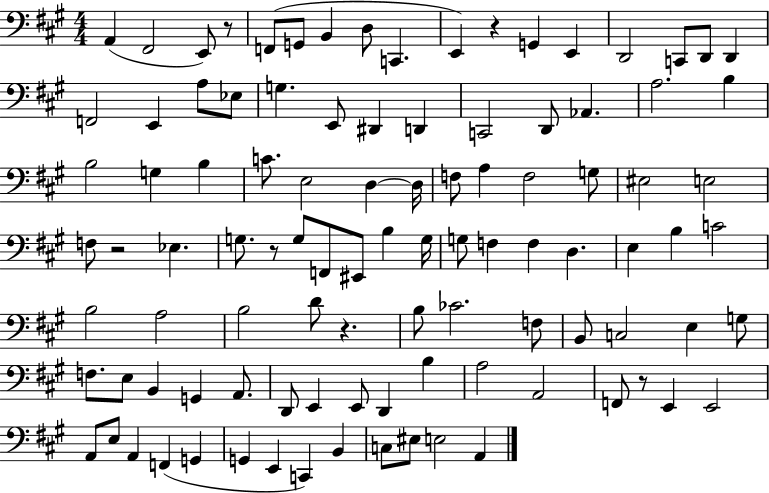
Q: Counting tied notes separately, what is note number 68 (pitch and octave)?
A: F3